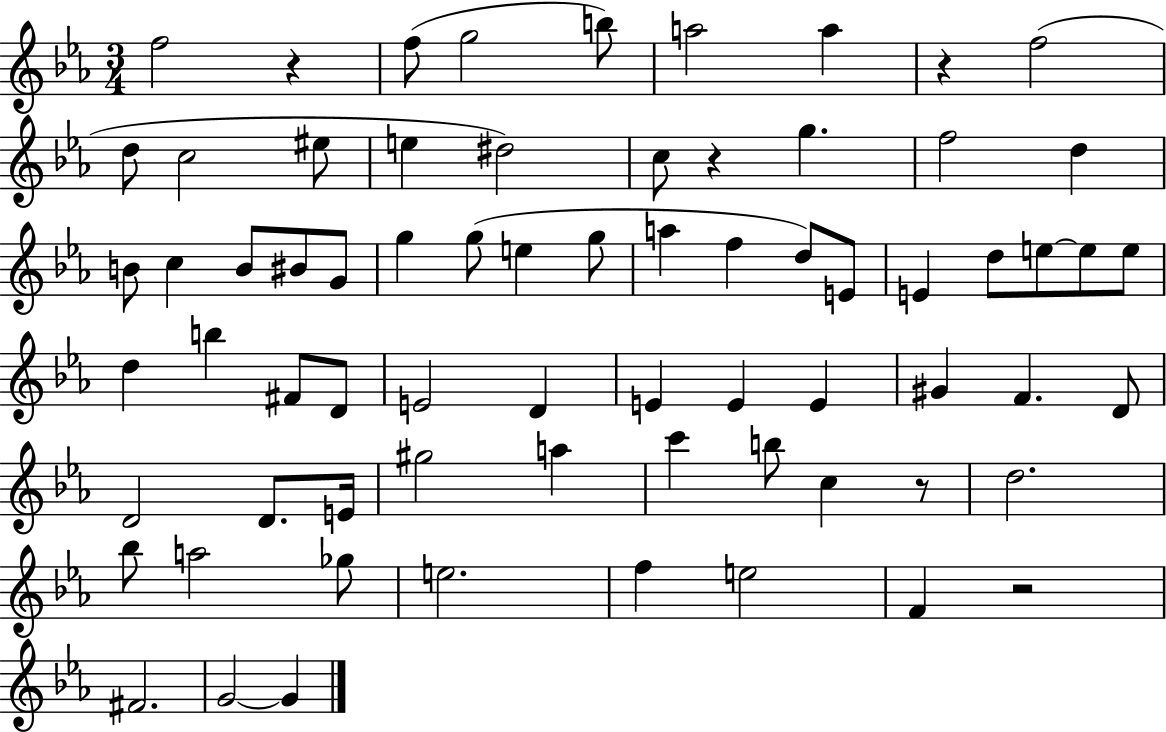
{
  \clef treble
  \numericTimeSignature
  \time 3/4
  \key ees \major
  f''2 r4 | f''8( g''2 b''8) | a''2 a''4 | r4 f''2( | \break d''8 c''2 eis''8 | e''4 dis''2) | c''8 r4 g''4. | f''2 d''4 | \break b'8 c''4 b'8 bis'8 g'8 | g''4 g''8( e''4 g''8 | a''4 f''4 d''8) e'8 | e'4 d''8 e''8~ e''8 e''8 | \break d''4 b''4 fis'8 d'8 | e'2 d'4 | e'4 e'4 e'4 | gis'4 f'4. d'8 | \break d'2 d'8. e'16 | gis''2 a''4 | c'''4 b''8 c''4 r8 | d''2. | \break bes''8 a''2 ges''8 | e''2. | f''4 e''2 | f'4 r2 | \break fis'2. | g'2~ g'4 | \bar "|."
}